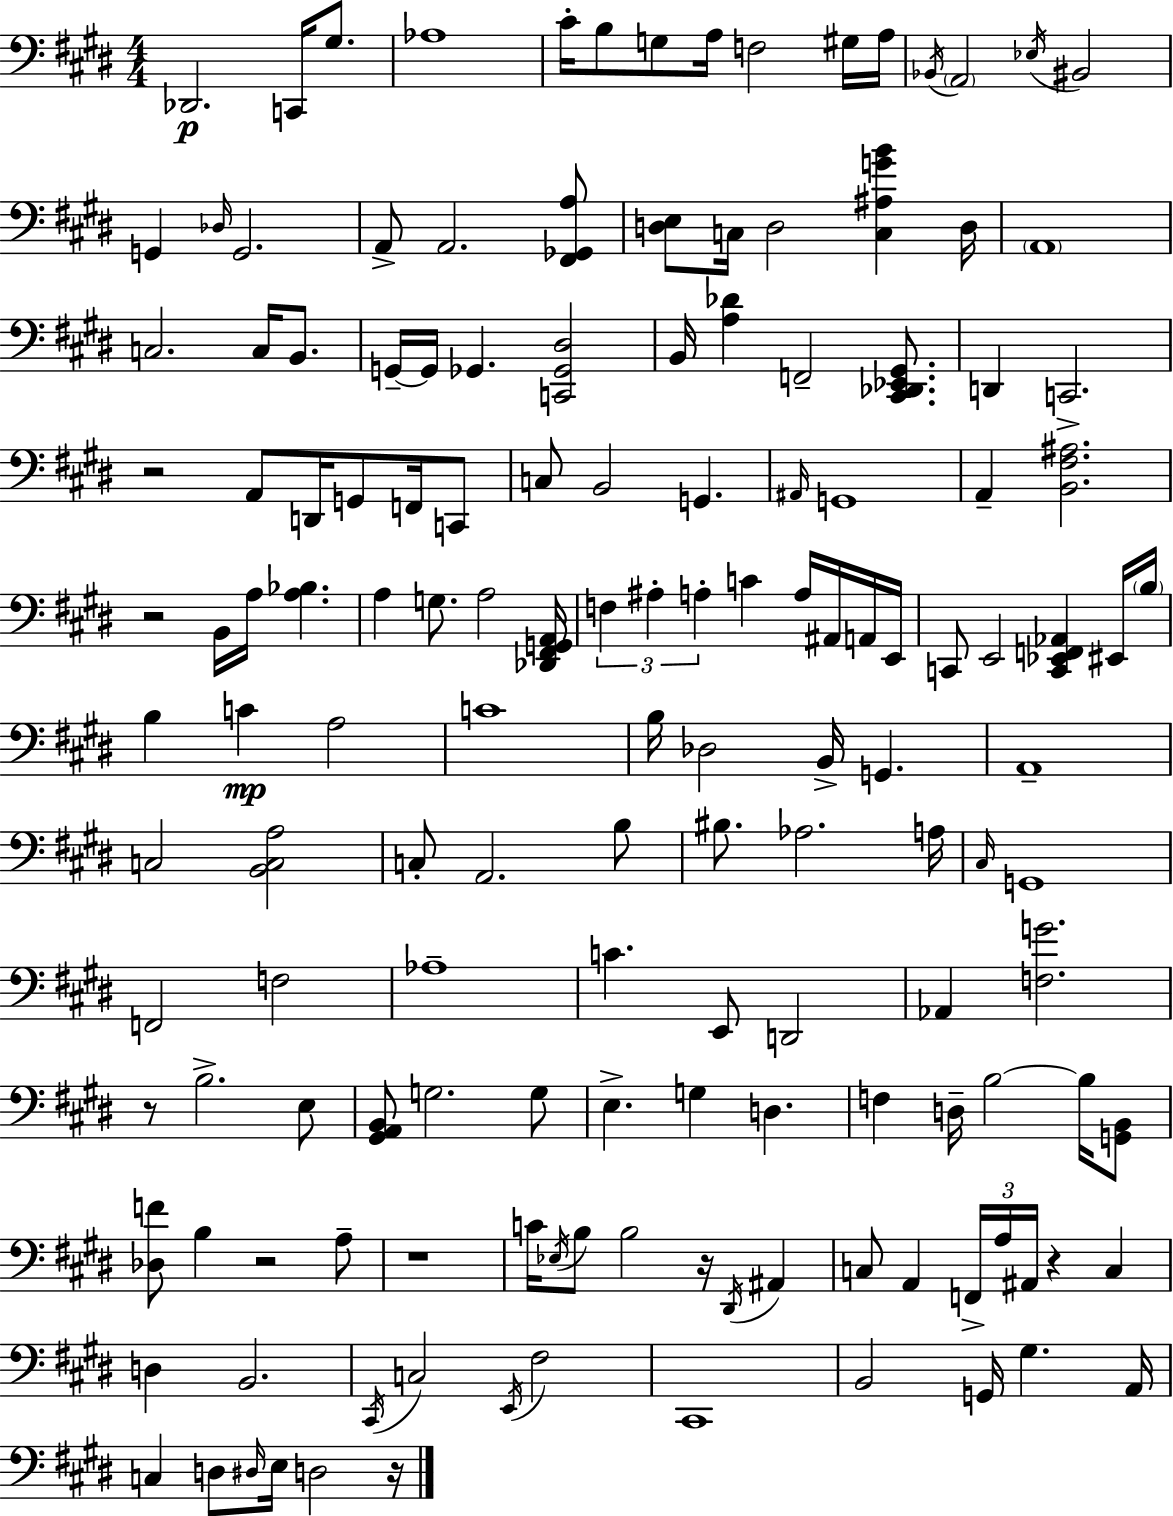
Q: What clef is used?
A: bass